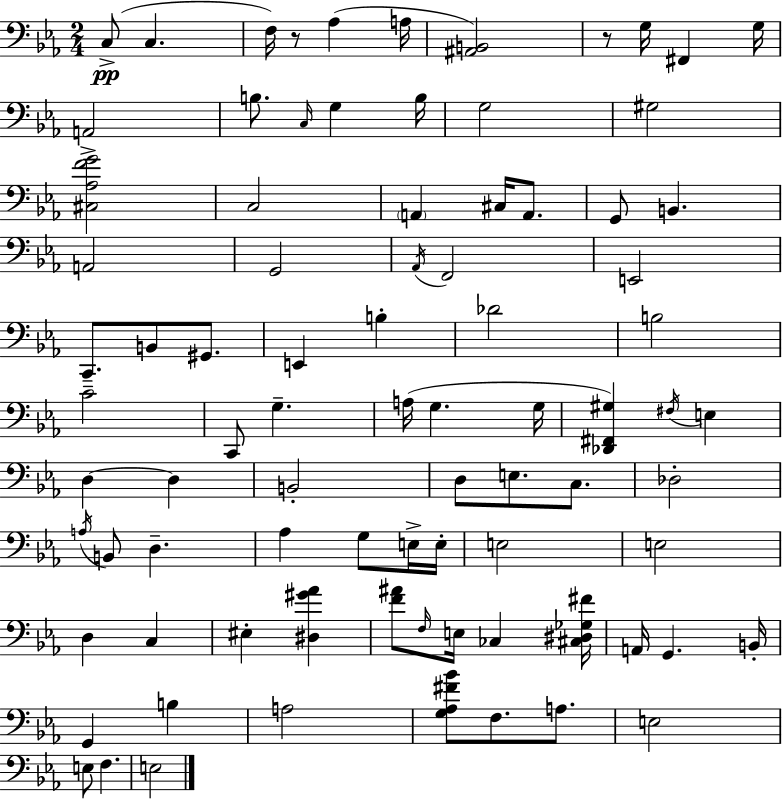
X:1
T:
M:2/4
L:1/8
K:Eb clef=bass
(!pp!!accent!C, C,3 | F,/2) z (A,2 =A,/2 | [^A,,=B,,]4) | z G,/2 ^F,,2 G,/2 |
!accent!=A,,4 | =B,3/2 {C,/2} G,2 =B,/2 | G,4 | ^G,4 |
[^C,A,FG]4 | C,4 | =A,,2 ^C,/2 =A,,3/2 | G,, =B,,3 |
=A,,4 | G,,4 | {/A,,/2} F,,4 | =E,,4 |
!tenuto!C,,3/2 =B,, ^G,,3/2 | =E,,2 .=B,2 | _D4 | =B,4 |
!tenuto!C4 | C,, !tenuto!G,3 | (=A,/2 G,3 G,/2 | [_D,,^F,,^G,]2) {/^F,/2} =E,2 |
D,2- D,2 | .=B,,4 | D, =E,3/2 C,3/2 | ._D,4 |
{/=A,/2} =B,, !tenuto!D,3 | A,2 G, !accent!=E,/2 .=E,/2 | =E,4 | =E,4 |
D,2 C,2 | .^E,2 [^D,^GA]2 | [F^A] {F,/2} =E,/2 _C,2 [^C,^D,_G,^F]/2 | =A,,/2 G,,3 .=B,,/2 |
G,,2 =B,2 | =A,4 | [G,A,^FB] =F,3/2 =A,3/2 | =E,4 |
=E, F,3 | =E,4 |]